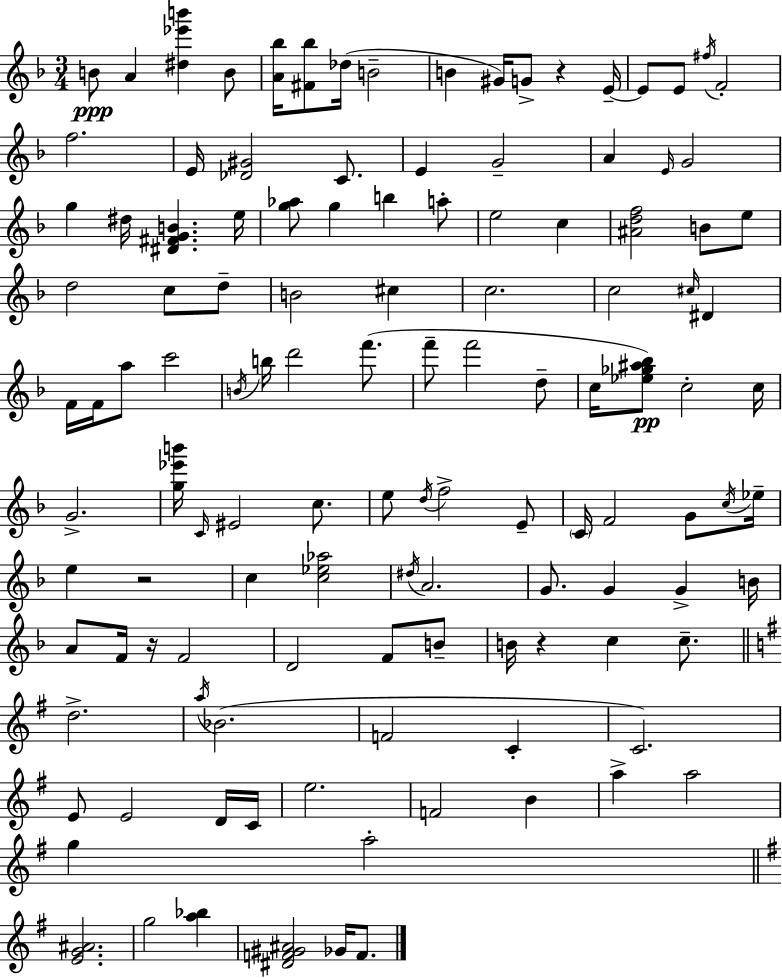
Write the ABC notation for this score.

X:1
T:
M:3/4
L:1/8
K:Dm
!ppp!=B A2 [^d_e'=b']2 =B | [Ab]/2 [^Fb] (_d/2 !tenuto!=B4 | =B2 ^G/2) !accent!=G z2 !tenuto!E/2- | E E {/^f/2} .=F4 |
f6 | E/2 [_D^G]4 C3/2 | E2 !tenuto!G4 | A2 {E/2} G4 |
g2 ^d/2 [^D^FG=B]3 e/2 | [g_a] g2 =b2 .=a | e4 c2 | [^Adf]4 =B e |
d4 c !tenuto!d | =B4 ^c2 | c6 | c4 {^c/2} ^D2 |
F/2 F/2 a c'4 | {/=B/2} =b/2 d'4 (f'3/2 | !tenuto!f' f'4 !tenuto!d | c/2 !pp![_e_g^ab]) .c4 c/2 |
!accent!G6 | [g_e'=b']/2 {C/2} ^E4 c3/2 | e {/d/2} !accent!f4 !tenuto!E | C/2 F4 G {/c/2} !tenuto!_e/2 |
e2 z4 | c2 [c_e_a]4 | {/^d/2} A6 | G3/2 G2 !accent!G2 =B/2 |
A F/2 z/2 F4 | D4 F !tenuto!=B | =B/2 z2 c2 !tenuto!c3/2 ||
K:G
!accent!d6 | {/a/2} (_B6 | =F4 .C2 | C6) |
E E4 D/2 C/2 | e6 | =F4 B2 | !accent!a2 a4 |
g2 .a4 ||
K:G
[EG^A]6 | g4 [a_b]2 | [^D=F^G^A]4 _G/2 =F3/2 |]